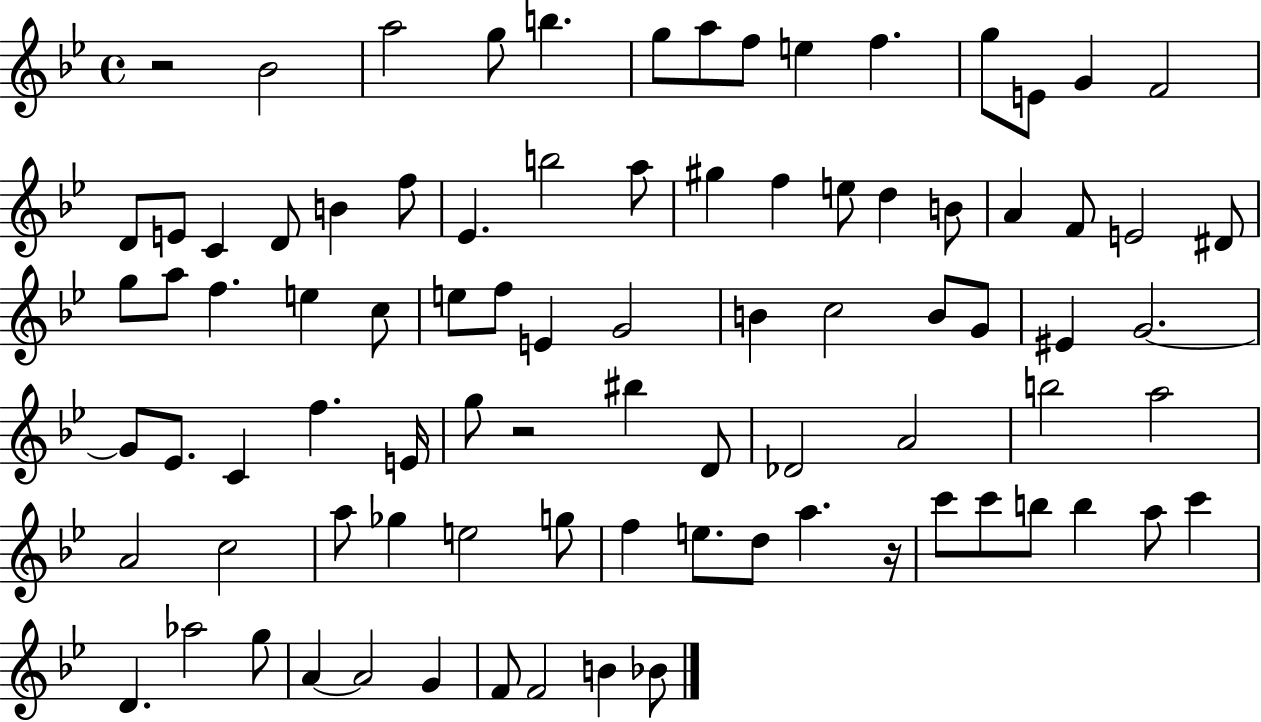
X:1
T:
M:C
L:1/8
K:Bb
z4 B4 | a4 g =b3 | g a f =e2 f3 | g =E G2 F4 |
D =E C2 D =B2 f | E3 =b4 a | ^g2 f2 =e d2 =B | A2 F =E4 ^D |
g a f3 =e2 c | =e f =E2 G4 | =B2 c4 =B G | ^E2 G6- |
G E3/2 C2 f3 =E/2 | g z4 ^b2 D | _D4 A4 | =b4 a4 |
A4 c4 | a _g2 =e4 =g | f2 =e3/2 d a3 z/2 | c' c' =b =b2 a c'2 |
D3 _a4 g | A2- A4 G2 | F F4 =B2 _B |]